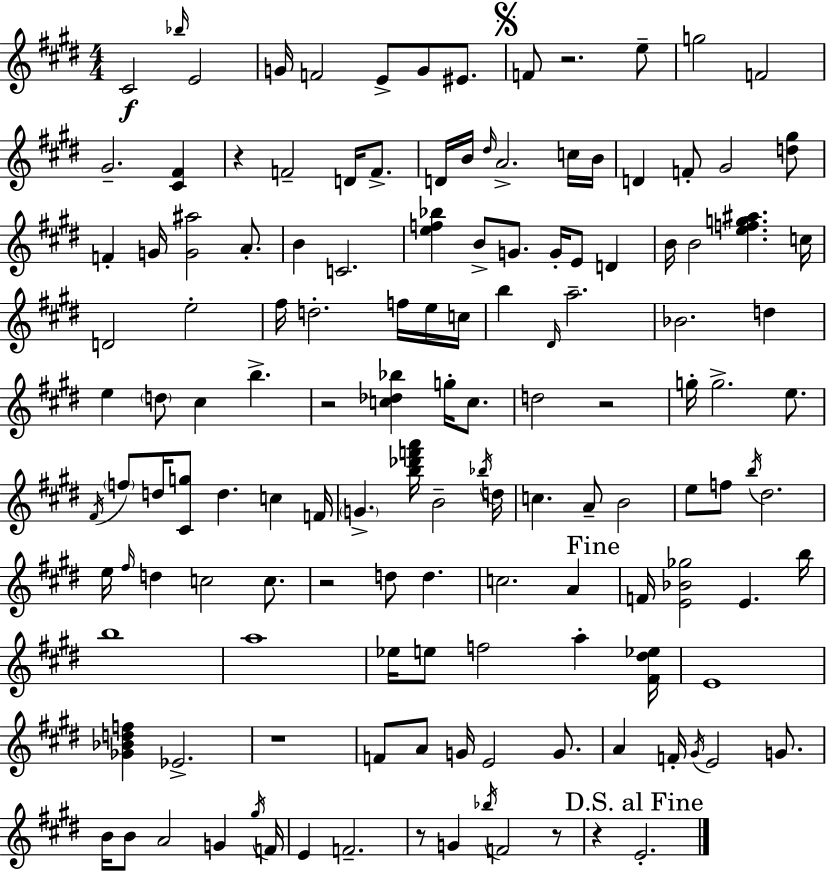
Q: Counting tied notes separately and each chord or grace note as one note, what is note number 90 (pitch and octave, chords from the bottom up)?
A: C5